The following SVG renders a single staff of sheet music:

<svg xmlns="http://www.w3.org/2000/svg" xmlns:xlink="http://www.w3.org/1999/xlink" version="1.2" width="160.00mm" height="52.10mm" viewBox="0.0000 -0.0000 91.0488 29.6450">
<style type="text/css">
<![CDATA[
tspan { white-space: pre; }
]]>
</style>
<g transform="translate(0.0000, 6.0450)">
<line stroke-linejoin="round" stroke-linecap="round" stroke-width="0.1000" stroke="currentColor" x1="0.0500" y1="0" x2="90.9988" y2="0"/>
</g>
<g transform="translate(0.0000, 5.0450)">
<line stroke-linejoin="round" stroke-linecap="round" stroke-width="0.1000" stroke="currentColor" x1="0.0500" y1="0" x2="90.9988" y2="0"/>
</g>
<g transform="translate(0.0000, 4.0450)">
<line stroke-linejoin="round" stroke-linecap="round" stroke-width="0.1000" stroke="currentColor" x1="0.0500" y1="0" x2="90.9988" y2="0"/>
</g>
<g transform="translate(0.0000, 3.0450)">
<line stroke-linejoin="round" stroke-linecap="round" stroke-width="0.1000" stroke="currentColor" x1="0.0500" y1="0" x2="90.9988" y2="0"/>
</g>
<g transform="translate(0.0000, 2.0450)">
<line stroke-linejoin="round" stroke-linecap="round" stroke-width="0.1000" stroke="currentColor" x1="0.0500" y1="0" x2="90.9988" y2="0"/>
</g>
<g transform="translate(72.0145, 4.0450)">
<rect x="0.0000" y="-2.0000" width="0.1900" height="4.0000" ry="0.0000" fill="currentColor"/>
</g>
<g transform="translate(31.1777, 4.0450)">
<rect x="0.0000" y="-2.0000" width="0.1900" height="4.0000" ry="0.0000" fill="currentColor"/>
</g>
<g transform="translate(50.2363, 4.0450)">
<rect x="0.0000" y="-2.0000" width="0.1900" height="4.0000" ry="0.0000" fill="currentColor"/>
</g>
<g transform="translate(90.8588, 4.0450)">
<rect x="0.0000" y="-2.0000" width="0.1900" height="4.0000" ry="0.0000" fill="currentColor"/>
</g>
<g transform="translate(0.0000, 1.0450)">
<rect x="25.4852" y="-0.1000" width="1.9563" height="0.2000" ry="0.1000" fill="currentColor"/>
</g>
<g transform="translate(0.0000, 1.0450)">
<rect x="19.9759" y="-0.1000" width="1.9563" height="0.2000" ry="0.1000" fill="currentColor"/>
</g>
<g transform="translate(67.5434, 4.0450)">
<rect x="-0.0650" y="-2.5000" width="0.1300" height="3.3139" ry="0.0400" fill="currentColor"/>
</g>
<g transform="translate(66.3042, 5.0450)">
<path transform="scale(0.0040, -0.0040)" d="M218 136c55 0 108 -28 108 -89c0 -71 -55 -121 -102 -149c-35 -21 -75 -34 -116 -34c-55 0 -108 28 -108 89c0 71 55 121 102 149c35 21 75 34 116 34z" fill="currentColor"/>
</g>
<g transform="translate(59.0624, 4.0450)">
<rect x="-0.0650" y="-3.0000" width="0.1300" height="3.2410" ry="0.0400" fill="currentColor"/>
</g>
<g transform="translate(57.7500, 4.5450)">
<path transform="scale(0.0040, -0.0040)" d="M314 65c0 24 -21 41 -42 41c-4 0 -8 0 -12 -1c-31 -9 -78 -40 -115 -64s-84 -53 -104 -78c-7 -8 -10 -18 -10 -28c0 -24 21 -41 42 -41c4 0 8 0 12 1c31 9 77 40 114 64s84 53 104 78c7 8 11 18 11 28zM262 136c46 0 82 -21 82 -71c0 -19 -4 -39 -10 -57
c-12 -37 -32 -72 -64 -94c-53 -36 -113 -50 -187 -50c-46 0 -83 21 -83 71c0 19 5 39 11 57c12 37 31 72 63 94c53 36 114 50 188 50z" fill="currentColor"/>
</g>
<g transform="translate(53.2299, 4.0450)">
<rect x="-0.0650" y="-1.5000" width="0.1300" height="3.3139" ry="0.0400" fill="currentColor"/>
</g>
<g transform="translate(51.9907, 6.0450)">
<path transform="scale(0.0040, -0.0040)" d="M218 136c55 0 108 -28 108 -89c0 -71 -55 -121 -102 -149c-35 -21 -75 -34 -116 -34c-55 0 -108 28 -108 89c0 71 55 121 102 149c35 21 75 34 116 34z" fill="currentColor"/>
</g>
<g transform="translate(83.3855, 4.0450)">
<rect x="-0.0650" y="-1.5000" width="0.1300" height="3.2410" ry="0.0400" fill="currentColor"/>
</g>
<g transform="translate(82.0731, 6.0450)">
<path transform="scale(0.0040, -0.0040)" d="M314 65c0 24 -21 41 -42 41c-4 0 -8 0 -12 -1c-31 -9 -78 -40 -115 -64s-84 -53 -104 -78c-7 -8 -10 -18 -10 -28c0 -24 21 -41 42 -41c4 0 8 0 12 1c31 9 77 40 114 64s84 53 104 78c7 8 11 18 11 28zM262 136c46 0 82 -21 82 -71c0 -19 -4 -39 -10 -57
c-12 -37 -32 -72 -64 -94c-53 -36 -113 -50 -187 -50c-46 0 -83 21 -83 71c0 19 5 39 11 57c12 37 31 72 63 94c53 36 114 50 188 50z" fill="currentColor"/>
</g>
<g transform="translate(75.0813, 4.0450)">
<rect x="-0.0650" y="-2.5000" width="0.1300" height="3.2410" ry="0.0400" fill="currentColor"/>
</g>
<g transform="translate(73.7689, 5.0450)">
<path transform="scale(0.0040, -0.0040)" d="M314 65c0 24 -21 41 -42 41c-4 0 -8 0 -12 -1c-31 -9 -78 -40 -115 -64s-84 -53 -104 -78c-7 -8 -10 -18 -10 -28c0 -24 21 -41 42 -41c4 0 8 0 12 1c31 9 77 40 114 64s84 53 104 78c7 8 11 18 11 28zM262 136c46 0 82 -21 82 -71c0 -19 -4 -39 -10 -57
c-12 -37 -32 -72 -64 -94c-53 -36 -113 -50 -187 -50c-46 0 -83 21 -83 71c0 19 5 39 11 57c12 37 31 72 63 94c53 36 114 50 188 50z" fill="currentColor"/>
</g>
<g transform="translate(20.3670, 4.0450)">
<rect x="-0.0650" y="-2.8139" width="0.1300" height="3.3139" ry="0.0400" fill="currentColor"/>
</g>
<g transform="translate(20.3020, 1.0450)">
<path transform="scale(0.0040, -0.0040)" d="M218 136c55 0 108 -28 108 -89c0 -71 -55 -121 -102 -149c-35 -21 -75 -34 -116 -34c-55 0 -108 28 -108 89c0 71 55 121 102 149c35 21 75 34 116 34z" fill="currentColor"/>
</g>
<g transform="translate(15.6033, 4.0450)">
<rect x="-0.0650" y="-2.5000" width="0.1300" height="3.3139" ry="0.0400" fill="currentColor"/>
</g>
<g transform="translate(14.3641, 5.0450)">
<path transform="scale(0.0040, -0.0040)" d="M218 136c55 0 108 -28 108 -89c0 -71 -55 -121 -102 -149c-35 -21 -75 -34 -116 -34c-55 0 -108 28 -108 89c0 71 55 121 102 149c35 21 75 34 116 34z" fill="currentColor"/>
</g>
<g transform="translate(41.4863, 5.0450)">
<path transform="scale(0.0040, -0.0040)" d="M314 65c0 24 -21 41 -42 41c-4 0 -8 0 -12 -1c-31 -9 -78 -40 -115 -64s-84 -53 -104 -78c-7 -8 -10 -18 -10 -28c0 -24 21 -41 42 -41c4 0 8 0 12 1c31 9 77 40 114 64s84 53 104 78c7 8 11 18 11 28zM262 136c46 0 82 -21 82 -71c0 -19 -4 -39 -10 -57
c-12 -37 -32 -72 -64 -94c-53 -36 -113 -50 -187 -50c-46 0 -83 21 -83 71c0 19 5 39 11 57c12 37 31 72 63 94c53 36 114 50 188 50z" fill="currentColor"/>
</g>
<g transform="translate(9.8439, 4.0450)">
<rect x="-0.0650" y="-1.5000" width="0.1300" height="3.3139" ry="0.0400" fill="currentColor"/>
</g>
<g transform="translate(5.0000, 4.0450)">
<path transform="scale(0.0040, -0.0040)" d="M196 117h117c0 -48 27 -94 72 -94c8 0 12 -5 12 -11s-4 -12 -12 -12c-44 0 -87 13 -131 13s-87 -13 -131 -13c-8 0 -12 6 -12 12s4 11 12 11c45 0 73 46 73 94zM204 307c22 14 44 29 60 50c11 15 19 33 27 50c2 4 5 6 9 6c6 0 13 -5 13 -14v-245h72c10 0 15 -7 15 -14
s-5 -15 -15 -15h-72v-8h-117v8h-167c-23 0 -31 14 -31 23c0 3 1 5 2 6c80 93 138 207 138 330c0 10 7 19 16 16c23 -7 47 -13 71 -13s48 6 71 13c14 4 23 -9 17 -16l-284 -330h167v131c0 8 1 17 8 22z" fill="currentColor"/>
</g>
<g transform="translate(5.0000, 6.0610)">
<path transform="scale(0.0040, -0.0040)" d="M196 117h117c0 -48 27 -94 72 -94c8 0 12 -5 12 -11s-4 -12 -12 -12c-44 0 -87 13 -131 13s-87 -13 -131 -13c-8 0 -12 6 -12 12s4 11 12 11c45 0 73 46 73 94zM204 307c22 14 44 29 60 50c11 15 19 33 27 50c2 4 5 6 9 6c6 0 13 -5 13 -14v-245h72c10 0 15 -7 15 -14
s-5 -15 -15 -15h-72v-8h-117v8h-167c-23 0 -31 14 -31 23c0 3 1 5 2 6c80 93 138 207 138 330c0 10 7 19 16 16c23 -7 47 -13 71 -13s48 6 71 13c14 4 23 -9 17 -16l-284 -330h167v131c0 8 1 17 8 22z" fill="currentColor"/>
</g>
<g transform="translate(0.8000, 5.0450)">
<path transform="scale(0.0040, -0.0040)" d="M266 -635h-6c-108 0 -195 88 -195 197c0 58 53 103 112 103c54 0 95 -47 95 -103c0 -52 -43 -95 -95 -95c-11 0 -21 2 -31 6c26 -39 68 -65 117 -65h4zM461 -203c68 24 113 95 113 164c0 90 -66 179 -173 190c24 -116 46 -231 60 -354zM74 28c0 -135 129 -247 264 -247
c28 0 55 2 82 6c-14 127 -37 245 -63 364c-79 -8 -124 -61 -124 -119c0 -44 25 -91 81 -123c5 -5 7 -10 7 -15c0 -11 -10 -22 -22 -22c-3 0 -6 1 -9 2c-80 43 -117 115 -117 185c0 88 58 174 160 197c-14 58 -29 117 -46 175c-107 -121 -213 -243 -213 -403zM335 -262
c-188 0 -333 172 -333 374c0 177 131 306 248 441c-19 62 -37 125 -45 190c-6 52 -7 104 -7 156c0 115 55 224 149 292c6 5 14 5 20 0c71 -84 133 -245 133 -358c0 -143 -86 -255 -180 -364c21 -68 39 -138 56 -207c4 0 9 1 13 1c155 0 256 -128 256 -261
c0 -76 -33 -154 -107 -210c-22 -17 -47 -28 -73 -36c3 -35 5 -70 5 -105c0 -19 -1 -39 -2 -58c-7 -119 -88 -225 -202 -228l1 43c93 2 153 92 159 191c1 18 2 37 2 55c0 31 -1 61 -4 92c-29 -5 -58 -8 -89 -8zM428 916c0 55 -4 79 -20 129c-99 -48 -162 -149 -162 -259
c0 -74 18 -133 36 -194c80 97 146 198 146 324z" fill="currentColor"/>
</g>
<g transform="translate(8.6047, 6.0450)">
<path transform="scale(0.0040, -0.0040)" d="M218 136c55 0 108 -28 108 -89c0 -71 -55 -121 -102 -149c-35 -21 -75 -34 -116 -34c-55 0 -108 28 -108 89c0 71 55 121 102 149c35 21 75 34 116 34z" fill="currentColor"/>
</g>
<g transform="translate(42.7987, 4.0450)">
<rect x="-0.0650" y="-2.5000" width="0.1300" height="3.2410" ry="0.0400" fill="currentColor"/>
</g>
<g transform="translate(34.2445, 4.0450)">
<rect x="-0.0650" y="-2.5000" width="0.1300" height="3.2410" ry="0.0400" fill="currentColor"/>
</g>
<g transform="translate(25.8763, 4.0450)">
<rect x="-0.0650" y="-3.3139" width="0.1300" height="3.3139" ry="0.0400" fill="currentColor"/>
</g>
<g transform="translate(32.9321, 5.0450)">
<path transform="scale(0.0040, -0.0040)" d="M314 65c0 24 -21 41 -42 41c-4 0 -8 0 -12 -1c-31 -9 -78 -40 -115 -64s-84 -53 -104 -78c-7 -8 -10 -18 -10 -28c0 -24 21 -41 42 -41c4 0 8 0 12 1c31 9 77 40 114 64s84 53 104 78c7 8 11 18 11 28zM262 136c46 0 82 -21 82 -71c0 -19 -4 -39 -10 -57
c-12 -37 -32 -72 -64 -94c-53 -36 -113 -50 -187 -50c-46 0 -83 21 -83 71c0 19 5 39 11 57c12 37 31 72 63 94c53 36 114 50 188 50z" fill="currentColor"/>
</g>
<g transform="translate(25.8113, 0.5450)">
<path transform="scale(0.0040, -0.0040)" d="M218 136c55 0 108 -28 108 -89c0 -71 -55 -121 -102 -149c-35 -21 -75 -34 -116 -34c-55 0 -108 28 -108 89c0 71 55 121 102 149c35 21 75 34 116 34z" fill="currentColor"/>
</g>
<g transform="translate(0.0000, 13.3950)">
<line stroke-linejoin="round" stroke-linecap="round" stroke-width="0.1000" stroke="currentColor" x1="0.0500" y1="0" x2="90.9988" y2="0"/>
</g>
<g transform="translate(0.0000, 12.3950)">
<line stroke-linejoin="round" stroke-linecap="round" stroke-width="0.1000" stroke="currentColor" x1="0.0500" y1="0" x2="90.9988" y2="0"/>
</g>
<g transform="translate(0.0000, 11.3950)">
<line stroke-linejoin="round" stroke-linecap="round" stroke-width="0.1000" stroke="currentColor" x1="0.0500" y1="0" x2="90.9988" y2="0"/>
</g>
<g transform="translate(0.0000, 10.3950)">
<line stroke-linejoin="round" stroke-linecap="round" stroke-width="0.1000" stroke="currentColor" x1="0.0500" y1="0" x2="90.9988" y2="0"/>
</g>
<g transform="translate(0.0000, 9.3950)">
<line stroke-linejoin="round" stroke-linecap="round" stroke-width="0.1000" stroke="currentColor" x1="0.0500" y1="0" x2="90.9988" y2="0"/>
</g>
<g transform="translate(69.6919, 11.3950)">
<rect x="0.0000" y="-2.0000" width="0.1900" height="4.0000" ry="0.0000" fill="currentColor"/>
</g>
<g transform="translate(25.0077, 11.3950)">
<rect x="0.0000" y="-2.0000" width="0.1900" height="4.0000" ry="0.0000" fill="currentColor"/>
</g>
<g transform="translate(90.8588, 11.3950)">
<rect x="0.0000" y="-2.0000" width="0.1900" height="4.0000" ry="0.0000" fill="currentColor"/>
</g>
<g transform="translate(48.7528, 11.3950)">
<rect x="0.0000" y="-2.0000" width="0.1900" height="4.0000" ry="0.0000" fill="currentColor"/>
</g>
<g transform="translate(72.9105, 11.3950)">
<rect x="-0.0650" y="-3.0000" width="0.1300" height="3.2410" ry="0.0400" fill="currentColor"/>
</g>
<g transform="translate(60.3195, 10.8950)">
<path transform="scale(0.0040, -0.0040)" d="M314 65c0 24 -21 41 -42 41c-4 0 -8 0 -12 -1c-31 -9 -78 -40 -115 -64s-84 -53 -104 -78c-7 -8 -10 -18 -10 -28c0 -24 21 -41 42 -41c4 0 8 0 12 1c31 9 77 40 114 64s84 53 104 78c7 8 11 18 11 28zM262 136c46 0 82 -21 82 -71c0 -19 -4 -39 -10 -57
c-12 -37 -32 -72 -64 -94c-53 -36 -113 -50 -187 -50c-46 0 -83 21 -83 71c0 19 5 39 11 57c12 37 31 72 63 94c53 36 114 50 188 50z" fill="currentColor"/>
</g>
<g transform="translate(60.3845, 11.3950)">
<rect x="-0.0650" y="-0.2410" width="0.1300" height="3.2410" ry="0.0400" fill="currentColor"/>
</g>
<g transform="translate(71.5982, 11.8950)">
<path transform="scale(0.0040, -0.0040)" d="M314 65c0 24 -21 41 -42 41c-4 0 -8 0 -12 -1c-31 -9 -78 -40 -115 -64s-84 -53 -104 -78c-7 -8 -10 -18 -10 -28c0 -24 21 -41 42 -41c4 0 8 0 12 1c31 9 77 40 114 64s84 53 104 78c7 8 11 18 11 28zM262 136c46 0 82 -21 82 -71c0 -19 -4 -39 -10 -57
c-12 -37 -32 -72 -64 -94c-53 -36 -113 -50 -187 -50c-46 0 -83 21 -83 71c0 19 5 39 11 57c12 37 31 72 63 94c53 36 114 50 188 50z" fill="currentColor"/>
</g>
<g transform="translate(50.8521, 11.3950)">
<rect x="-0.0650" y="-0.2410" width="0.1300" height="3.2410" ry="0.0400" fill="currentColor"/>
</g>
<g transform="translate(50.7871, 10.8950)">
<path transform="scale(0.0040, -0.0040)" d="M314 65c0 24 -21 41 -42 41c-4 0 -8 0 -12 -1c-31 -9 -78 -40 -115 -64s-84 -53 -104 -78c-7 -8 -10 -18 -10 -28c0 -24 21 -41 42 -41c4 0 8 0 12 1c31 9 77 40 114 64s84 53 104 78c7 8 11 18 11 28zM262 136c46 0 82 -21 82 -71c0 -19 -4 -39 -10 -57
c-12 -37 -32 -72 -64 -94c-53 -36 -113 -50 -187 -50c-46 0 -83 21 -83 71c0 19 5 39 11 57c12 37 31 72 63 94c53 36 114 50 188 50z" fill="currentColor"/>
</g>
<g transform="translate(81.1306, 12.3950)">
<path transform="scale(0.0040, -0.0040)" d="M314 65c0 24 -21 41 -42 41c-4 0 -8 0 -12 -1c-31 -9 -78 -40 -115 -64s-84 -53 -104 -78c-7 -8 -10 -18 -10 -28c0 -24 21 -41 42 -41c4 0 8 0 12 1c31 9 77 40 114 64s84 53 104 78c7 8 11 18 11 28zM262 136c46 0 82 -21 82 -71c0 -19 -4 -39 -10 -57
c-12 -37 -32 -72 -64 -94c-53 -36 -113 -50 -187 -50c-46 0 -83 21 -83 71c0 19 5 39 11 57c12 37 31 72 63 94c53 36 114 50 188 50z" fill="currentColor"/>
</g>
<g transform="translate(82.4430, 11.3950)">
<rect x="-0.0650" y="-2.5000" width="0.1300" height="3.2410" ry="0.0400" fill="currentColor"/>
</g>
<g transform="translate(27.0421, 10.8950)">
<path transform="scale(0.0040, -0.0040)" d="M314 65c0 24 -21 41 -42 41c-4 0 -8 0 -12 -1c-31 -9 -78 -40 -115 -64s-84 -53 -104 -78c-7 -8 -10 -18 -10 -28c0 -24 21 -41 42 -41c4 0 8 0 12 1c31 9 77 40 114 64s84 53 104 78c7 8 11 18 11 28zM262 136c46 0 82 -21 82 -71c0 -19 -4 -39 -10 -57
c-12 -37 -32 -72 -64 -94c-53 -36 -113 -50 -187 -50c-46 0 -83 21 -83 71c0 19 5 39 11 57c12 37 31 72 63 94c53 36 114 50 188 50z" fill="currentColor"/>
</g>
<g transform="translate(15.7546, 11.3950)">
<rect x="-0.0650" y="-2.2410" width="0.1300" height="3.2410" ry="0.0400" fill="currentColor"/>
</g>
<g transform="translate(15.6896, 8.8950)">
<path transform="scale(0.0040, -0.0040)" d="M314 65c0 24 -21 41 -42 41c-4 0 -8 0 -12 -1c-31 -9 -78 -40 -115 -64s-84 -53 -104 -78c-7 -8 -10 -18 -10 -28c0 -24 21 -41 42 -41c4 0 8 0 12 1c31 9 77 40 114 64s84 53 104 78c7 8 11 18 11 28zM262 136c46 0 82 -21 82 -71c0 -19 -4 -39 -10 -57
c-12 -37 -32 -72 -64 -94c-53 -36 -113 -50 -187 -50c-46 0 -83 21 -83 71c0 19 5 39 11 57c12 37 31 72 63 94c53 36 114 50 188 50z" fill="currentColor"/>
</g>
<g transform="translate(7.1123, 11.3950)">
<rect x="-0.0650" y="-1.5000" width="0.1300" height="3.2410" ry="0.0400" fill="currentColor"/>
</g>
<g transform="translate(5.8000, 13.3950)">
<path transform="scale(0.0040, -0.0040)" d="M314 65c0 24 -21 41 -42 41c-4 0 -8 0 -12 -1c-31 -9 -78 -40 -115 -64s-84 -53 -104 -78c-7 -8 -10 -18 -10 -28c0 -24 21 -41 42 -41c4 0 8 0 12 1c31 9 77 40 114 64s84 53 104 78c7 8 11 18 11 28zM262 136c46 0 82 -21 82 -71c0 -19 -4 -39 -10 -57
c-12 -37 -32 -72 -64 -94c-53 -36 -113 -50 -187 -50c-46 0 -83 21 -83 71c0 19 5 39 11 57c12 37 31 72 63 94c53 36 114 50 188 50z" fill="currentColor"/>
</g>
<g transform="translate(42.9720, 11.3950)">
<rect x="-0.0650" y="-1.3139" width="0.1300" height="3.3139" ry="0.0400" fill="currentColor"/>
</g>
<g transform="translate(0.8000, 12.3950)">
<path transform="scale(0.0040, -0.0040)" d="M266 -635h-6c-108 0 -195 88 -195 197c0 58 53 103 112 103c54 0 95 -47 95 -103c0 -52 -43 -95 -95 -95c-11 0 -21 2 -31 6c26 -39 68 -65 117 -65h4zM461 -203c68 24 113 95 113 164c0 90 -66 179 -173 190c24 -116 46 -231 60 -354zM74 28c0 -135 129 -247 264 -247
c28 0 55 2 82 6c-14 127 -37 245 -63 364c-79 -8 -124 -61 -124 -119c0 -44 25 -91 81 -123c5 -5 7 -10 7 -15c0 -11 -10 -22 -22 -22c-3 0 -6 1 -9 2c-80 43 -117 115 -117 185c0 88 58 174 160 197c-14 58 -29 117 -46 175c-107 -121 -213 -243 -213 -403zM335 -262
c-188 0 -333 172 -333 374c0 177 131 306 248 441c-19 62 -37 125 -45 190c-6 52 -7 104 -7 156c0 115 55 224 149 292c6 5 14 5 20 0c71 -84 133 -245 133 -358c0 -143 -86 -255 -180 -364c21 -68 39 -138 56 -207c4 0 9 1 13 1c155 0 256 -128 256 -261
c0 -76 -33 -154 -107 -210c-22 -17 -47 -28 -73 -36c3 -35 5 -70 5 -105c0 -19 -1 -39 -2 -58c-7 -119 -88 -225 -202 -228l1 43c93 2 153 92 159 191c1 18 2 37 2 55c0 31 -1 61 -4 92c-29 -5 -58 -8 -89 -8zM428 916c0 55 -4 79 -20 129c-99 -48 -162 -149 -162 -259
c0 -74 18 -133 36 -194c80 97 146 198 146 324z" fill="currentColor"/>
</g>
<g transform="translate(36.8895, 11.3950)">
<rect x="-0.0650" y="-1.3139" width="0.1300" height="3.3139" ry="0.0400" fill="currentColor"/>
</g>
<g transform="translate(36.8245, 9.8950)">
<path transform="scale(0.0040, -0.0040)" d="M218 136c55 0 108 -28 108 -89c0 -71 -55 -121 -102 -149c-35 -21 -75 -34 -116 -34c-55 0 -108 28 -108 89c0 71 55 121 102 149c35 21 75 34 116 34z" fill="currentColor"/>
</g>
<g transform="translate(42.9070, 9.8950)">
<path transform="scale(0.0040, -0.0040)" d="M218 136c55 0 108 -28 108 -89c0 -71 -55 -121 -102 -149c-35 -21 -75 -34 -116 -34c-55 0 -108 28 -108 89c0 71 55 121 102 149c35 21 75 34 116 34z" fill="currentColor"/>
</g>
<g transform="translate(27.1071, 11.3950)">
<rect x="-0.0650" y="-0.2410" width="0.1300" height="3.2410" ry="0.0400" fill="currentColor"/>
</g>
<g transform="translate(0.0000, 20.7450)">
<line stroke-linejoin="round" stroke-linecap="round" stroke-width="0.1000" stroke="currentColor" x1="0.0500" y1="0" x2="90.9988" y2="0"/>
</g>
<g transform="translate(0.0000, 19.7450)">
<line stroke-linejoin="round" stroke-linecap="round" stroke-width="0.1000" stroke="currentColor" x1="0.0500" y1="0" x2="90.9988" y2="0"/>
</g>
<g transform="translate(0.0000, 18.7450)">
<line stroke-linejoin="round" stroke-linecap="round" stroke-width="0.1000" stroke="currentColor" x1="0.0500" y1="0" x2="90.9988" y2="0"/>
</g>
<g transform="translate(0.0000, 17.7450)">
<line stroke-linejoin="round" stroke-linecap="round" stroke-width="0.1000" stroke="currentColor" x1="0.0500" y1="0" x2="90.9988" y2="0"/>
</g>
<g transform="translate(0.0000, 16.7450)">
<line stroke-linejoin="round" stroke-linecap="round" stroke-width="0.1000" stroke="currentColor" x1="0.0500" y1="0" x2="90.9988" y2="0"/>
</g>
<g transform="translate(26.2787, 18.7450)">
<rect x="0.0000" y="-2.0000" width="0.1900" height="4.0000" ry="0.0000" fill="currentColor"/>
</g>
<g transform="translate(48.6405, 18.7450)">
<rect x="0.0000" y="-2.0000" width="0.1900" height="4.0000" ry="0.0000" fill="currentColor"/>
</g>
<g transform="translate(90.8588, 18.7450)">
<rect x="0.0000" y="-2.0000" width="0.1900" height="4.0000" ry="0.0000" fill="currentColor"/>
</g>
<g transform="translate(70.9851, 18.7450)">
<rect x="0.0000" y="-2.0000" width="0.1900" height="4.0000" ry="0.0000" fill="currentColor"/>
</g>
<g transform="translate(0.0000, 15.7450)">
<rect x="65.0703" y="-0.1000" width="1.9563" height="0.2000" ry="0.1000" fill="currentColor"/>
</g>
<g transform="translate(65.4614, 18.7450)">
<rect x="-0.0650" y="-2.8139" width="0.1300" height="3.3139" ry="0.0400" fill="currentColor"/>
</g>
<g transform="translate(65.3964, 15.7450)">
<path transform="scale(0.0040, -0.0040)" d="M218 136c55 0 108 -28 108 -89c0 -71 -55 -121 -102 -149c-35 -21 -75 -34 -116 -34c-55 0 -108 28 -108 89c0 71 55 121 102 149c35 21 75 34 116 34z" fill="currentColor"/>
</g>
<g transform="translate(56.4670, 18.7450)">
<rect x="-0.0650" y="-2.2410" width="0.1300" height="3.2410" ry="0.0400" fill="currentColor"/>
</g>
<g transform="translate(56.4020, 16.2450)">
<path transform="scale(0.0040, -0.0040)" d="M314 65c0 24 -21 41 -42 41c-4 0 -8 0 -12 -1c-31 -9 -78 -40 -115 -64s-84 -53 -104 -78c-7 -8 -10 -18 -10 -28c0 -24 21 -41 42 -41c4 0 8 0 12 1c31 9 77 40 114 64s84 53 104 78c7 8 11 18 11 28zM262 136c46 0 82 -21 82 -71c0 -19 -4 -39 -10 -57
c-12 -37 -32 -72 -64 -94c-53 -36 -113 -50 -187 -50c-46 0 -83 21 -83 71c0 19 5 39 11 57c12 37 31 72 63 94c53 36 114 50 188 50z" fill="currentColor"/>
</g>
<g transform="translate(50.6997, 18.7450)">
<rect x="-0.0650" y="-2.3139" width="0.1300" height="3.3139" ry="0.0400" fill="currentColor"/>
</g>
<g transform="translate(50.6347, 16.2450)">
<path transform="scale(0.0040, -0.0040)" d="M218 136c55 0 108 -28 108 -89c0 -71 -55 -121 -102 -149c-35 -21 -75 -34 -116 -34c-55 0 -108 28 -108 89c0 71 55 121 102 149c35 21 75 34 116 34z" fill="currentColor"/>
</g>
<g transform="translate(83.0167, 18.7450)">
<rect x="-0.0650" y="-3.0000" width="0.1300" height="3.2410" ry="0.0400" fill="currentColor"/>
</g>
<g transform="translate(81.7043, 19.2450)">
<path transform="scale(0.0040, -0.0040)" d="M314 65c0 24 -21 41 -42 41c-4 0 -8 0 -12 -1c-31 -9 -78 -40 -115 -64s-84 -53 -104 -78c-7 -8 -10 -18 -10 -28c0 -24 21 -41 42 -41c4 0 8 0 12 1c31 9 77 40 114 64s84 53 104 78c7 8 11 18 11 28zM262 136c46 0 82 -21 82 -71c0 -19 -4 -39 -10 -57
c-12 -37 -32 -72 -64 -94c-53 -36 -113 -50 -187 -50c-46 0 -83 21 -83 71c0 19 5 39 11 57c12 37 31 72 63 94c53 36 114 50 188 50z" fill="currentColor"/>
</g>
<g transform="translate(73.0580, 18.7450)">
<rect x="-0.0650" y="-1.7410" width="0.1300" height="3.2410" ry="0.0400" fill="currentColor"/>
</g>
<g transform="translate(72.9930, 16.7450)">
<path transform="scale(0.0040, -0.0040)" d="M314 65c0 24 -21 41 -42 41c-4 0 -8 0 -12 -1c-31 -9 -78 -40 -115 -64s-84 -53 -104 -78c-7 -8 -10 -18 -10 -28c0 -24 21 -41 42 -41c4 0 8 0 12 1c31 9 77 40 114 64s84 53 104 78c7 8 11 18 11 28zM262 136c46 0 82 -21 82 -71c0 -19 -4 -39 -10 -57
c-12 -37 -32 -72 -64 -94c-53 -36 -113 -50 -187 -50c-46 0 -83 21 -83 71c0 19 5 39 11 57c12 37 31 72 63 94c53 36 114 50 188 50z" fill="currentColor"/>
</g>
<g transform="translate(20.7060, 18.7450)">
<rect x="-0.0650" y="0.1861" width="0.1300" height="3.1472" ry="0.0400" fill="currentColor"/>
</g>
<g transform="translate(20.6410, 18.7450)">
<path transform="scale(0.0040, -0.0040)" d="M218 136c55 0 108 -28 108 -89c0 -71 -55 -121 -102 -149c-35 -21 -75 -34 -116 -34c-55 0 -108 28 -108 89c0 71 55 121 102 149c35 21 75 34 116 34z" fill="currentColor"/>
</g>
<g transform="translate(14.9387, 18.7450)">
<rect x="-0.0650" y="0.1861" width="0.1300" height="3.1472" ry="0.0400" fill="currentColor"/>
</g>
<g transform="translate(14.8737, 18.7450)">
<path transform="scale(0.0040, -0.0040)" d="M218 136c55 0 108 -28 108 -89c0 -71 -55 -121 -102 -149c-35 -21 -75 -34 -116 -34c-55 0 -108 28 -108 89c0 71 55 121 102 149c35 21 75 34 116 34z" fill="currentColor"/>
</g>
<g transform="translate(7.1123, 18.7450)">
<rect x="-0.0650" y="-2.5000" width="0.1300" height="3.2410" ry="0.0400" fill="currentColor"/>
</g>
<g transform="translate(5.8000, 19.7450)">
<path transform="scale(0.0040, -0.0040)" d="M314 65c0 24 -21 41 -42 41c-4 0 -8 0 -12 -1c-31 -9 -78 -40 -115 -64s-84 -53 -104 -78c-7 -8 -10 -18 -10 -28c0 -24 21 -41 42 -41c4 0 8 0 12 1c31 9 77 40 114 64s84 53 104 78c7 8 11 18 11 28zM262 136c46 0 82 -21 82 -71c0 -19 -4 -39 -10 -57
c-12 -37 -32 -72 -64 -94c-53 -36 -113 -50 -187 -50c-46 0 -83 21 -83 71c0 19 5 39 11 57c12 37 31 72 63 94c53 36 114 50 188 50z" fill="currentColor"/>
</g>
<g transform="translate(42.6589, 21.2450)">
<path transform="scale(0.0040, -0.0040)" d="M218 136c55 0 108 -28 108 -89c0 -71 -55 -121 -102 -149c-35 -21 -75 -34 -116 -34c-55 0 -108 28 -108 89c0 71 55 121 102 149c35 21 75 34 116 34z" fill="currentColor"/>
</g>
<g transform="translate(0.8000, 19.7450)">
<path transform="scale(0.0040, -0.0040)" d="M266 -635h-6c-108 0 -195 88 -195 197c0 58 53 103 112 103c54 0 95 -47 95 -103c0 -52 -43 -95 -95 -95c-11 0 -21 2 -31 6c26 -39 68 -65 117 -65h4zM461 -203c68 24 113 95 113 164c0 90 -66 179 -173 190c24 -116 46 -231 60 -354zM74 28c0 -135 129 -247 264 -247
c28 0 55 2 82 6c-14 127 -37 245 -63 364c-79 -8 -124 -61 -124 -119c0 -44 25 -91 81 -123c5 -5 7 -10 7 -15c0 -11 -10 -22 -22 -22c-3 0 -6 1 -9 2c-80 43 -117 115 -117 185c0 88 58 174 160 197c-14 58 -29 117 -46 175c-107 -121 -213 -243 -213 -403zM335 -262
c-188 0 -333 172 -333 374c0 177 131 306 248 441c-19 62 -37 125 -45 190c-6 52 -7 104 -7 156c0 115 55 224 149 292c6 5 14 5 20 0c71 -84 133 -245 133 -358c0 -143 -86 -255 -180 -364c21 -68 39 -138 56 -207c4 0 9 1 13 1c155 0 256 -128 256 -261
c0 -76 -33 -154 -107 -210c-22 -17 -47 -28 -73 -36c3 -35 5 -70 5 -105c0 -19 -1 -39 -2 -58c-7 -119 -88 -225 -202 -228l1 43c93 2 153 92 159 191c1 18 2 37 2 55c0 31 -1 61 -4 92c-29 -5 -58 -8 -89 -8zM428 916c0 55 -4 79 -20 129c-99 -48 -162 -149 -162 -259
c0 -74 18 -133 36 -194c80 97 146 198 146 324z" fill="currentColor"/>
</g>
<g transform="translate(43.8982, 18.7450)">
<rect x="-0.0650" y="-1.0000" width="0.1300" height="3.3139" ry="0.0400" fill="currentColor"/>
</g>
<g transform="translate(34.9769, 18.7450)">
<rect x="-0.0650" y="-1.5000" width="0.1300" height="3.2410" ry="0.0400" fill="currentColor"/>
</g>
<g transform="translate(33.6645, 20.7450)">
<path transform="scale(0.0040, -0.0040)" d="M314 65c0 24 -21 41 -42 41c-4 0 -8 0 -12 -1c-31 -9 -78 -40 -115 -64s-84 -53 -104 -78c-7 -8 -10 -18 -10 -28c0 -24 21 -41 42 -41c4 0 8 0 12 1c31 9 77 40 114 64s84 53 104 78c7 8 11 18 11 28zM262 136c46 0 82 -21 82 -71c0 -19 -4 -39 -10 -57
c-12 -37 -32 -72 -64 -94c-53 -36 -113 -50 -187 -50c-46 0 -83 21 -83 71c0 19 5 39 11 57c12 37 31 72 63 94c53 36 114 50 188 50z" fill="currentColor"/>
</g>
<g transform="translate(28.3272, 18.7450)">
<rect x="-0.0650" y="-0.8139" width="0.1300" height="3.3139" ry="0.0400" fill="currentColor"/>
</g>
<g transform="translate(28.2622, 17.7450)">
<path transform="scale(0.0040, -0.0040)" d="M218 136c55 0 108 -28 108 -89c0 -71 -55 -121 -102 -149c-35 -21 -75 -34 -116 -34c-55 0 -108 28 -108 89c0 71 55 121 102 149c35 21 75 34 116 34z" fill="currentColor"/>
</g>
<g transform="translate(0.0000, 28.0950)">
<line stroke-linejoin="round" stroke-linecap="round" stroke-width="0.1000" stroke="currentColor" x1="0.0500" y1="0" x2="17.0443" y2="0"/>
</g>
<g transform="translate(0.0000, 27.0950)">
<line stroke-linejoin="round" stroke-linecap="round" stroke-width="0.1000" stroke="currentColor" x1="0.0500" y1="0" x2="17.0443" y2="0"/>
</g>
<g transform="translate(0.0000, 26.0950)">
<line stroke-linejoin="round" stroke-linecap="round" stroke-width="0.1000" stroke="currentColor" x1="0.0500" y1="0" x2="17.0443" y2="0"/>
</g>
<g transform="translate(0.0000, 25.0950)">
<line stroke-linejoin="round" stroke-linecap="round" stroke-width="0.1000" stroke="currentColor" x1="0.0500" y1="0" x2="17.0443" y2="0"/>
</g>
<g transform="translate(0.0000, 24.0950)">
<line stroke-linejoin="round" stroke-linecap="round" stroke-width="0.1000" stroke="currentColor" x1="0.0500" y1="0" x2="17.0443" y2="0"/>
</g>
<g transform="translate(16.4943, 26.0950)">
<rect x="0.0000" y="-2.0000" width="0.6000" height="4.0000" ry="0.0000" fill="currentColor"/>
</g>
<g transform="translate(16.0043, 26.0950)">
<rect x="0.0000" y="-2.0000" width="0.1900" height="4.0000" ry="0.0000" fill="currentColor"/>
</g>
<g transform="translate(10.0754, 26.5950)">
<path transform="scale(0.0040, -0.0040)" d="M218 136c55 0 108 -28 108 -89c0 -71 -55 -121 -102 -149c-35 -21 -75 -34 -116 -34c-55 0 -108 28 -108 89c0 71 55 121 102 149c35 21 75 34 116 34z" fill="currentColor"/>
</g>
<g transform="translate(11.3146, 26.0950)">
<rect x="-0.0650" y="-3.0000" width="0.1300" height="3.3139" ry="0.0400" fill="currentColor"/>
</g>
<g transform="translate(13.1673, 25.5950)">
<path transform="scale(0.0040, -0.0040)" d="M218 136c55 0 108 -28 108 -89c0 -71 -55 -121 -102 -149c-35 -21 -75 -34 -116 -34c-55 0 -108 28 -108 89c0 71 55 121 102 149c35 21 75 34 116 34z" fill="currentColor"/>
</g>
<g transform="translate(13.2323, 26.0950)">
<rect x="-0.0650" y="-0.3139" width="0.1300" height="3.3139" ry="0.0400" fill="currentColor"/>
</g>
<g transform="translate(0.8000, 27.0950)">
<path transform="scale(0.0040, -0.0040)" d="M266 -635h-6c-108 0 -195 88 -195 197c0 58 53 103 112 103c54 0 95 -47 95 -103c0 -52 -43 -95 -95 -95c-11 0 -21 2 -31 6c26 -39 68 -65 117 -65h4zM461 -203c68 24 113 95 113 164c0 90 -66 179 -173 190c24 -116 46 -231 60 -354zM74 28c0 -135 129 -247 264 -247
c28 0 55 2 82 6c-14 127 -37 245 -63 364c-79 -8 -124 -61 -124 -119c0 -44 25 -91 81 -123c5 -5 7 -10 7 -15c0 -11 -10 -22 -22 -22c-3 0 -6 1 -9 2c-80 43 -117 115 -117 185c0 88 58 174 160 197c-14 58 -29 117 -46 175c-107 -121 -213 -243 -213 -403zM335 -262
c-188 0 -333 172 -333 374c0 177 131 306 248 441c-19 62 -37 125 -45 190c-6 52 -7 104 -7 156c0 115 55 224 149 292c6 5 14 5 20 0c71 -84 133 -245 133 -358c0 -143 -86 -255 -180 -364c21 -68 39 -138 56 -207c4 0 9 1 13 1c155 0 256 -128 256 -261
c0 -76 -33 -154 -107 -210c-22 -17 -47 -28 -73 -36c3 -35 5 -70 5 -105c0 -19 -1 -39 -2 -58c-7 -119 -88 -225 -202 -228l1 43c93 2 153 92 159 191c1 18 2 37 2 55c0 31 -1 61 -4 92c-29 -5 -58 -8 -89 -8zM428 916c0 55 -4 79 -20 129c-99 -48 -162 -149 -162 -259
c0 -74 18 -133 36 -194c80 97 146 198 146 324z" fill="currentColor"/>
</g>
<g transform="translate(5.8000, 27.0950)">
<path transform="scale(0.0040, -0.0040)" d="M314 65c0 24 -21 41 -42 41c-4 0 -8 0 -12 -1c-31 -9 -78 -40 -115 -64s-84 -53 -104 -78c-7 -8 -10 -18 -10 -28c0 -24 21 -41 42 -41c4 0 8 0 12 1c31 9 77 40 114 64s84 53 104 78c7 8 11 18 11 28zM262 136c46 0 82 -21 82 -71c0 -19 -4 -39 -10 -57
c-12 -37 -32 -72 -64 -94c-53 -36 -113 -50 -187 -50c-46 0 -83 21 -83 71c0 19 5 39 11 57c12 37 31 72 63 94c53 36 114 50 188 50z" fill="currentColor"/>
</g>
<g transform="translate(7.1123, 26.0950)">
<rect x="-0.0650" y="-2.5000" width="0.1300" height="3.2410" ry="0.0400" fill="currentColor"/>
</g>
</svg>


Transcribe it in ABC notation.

X:1
T:
M:4/4
L:1/8
K:C
E2 G2 a2 b2 | G4 G4 | E2 A4 G2 | G4 E4 |
E4 g4 | c4 e2 e2 | c4 c4 | A4 G4 |
G4 B2 B2 | d2 E4 D2 | g2 g4 a2 | f4 A4 |
G4 A2 c2 |]